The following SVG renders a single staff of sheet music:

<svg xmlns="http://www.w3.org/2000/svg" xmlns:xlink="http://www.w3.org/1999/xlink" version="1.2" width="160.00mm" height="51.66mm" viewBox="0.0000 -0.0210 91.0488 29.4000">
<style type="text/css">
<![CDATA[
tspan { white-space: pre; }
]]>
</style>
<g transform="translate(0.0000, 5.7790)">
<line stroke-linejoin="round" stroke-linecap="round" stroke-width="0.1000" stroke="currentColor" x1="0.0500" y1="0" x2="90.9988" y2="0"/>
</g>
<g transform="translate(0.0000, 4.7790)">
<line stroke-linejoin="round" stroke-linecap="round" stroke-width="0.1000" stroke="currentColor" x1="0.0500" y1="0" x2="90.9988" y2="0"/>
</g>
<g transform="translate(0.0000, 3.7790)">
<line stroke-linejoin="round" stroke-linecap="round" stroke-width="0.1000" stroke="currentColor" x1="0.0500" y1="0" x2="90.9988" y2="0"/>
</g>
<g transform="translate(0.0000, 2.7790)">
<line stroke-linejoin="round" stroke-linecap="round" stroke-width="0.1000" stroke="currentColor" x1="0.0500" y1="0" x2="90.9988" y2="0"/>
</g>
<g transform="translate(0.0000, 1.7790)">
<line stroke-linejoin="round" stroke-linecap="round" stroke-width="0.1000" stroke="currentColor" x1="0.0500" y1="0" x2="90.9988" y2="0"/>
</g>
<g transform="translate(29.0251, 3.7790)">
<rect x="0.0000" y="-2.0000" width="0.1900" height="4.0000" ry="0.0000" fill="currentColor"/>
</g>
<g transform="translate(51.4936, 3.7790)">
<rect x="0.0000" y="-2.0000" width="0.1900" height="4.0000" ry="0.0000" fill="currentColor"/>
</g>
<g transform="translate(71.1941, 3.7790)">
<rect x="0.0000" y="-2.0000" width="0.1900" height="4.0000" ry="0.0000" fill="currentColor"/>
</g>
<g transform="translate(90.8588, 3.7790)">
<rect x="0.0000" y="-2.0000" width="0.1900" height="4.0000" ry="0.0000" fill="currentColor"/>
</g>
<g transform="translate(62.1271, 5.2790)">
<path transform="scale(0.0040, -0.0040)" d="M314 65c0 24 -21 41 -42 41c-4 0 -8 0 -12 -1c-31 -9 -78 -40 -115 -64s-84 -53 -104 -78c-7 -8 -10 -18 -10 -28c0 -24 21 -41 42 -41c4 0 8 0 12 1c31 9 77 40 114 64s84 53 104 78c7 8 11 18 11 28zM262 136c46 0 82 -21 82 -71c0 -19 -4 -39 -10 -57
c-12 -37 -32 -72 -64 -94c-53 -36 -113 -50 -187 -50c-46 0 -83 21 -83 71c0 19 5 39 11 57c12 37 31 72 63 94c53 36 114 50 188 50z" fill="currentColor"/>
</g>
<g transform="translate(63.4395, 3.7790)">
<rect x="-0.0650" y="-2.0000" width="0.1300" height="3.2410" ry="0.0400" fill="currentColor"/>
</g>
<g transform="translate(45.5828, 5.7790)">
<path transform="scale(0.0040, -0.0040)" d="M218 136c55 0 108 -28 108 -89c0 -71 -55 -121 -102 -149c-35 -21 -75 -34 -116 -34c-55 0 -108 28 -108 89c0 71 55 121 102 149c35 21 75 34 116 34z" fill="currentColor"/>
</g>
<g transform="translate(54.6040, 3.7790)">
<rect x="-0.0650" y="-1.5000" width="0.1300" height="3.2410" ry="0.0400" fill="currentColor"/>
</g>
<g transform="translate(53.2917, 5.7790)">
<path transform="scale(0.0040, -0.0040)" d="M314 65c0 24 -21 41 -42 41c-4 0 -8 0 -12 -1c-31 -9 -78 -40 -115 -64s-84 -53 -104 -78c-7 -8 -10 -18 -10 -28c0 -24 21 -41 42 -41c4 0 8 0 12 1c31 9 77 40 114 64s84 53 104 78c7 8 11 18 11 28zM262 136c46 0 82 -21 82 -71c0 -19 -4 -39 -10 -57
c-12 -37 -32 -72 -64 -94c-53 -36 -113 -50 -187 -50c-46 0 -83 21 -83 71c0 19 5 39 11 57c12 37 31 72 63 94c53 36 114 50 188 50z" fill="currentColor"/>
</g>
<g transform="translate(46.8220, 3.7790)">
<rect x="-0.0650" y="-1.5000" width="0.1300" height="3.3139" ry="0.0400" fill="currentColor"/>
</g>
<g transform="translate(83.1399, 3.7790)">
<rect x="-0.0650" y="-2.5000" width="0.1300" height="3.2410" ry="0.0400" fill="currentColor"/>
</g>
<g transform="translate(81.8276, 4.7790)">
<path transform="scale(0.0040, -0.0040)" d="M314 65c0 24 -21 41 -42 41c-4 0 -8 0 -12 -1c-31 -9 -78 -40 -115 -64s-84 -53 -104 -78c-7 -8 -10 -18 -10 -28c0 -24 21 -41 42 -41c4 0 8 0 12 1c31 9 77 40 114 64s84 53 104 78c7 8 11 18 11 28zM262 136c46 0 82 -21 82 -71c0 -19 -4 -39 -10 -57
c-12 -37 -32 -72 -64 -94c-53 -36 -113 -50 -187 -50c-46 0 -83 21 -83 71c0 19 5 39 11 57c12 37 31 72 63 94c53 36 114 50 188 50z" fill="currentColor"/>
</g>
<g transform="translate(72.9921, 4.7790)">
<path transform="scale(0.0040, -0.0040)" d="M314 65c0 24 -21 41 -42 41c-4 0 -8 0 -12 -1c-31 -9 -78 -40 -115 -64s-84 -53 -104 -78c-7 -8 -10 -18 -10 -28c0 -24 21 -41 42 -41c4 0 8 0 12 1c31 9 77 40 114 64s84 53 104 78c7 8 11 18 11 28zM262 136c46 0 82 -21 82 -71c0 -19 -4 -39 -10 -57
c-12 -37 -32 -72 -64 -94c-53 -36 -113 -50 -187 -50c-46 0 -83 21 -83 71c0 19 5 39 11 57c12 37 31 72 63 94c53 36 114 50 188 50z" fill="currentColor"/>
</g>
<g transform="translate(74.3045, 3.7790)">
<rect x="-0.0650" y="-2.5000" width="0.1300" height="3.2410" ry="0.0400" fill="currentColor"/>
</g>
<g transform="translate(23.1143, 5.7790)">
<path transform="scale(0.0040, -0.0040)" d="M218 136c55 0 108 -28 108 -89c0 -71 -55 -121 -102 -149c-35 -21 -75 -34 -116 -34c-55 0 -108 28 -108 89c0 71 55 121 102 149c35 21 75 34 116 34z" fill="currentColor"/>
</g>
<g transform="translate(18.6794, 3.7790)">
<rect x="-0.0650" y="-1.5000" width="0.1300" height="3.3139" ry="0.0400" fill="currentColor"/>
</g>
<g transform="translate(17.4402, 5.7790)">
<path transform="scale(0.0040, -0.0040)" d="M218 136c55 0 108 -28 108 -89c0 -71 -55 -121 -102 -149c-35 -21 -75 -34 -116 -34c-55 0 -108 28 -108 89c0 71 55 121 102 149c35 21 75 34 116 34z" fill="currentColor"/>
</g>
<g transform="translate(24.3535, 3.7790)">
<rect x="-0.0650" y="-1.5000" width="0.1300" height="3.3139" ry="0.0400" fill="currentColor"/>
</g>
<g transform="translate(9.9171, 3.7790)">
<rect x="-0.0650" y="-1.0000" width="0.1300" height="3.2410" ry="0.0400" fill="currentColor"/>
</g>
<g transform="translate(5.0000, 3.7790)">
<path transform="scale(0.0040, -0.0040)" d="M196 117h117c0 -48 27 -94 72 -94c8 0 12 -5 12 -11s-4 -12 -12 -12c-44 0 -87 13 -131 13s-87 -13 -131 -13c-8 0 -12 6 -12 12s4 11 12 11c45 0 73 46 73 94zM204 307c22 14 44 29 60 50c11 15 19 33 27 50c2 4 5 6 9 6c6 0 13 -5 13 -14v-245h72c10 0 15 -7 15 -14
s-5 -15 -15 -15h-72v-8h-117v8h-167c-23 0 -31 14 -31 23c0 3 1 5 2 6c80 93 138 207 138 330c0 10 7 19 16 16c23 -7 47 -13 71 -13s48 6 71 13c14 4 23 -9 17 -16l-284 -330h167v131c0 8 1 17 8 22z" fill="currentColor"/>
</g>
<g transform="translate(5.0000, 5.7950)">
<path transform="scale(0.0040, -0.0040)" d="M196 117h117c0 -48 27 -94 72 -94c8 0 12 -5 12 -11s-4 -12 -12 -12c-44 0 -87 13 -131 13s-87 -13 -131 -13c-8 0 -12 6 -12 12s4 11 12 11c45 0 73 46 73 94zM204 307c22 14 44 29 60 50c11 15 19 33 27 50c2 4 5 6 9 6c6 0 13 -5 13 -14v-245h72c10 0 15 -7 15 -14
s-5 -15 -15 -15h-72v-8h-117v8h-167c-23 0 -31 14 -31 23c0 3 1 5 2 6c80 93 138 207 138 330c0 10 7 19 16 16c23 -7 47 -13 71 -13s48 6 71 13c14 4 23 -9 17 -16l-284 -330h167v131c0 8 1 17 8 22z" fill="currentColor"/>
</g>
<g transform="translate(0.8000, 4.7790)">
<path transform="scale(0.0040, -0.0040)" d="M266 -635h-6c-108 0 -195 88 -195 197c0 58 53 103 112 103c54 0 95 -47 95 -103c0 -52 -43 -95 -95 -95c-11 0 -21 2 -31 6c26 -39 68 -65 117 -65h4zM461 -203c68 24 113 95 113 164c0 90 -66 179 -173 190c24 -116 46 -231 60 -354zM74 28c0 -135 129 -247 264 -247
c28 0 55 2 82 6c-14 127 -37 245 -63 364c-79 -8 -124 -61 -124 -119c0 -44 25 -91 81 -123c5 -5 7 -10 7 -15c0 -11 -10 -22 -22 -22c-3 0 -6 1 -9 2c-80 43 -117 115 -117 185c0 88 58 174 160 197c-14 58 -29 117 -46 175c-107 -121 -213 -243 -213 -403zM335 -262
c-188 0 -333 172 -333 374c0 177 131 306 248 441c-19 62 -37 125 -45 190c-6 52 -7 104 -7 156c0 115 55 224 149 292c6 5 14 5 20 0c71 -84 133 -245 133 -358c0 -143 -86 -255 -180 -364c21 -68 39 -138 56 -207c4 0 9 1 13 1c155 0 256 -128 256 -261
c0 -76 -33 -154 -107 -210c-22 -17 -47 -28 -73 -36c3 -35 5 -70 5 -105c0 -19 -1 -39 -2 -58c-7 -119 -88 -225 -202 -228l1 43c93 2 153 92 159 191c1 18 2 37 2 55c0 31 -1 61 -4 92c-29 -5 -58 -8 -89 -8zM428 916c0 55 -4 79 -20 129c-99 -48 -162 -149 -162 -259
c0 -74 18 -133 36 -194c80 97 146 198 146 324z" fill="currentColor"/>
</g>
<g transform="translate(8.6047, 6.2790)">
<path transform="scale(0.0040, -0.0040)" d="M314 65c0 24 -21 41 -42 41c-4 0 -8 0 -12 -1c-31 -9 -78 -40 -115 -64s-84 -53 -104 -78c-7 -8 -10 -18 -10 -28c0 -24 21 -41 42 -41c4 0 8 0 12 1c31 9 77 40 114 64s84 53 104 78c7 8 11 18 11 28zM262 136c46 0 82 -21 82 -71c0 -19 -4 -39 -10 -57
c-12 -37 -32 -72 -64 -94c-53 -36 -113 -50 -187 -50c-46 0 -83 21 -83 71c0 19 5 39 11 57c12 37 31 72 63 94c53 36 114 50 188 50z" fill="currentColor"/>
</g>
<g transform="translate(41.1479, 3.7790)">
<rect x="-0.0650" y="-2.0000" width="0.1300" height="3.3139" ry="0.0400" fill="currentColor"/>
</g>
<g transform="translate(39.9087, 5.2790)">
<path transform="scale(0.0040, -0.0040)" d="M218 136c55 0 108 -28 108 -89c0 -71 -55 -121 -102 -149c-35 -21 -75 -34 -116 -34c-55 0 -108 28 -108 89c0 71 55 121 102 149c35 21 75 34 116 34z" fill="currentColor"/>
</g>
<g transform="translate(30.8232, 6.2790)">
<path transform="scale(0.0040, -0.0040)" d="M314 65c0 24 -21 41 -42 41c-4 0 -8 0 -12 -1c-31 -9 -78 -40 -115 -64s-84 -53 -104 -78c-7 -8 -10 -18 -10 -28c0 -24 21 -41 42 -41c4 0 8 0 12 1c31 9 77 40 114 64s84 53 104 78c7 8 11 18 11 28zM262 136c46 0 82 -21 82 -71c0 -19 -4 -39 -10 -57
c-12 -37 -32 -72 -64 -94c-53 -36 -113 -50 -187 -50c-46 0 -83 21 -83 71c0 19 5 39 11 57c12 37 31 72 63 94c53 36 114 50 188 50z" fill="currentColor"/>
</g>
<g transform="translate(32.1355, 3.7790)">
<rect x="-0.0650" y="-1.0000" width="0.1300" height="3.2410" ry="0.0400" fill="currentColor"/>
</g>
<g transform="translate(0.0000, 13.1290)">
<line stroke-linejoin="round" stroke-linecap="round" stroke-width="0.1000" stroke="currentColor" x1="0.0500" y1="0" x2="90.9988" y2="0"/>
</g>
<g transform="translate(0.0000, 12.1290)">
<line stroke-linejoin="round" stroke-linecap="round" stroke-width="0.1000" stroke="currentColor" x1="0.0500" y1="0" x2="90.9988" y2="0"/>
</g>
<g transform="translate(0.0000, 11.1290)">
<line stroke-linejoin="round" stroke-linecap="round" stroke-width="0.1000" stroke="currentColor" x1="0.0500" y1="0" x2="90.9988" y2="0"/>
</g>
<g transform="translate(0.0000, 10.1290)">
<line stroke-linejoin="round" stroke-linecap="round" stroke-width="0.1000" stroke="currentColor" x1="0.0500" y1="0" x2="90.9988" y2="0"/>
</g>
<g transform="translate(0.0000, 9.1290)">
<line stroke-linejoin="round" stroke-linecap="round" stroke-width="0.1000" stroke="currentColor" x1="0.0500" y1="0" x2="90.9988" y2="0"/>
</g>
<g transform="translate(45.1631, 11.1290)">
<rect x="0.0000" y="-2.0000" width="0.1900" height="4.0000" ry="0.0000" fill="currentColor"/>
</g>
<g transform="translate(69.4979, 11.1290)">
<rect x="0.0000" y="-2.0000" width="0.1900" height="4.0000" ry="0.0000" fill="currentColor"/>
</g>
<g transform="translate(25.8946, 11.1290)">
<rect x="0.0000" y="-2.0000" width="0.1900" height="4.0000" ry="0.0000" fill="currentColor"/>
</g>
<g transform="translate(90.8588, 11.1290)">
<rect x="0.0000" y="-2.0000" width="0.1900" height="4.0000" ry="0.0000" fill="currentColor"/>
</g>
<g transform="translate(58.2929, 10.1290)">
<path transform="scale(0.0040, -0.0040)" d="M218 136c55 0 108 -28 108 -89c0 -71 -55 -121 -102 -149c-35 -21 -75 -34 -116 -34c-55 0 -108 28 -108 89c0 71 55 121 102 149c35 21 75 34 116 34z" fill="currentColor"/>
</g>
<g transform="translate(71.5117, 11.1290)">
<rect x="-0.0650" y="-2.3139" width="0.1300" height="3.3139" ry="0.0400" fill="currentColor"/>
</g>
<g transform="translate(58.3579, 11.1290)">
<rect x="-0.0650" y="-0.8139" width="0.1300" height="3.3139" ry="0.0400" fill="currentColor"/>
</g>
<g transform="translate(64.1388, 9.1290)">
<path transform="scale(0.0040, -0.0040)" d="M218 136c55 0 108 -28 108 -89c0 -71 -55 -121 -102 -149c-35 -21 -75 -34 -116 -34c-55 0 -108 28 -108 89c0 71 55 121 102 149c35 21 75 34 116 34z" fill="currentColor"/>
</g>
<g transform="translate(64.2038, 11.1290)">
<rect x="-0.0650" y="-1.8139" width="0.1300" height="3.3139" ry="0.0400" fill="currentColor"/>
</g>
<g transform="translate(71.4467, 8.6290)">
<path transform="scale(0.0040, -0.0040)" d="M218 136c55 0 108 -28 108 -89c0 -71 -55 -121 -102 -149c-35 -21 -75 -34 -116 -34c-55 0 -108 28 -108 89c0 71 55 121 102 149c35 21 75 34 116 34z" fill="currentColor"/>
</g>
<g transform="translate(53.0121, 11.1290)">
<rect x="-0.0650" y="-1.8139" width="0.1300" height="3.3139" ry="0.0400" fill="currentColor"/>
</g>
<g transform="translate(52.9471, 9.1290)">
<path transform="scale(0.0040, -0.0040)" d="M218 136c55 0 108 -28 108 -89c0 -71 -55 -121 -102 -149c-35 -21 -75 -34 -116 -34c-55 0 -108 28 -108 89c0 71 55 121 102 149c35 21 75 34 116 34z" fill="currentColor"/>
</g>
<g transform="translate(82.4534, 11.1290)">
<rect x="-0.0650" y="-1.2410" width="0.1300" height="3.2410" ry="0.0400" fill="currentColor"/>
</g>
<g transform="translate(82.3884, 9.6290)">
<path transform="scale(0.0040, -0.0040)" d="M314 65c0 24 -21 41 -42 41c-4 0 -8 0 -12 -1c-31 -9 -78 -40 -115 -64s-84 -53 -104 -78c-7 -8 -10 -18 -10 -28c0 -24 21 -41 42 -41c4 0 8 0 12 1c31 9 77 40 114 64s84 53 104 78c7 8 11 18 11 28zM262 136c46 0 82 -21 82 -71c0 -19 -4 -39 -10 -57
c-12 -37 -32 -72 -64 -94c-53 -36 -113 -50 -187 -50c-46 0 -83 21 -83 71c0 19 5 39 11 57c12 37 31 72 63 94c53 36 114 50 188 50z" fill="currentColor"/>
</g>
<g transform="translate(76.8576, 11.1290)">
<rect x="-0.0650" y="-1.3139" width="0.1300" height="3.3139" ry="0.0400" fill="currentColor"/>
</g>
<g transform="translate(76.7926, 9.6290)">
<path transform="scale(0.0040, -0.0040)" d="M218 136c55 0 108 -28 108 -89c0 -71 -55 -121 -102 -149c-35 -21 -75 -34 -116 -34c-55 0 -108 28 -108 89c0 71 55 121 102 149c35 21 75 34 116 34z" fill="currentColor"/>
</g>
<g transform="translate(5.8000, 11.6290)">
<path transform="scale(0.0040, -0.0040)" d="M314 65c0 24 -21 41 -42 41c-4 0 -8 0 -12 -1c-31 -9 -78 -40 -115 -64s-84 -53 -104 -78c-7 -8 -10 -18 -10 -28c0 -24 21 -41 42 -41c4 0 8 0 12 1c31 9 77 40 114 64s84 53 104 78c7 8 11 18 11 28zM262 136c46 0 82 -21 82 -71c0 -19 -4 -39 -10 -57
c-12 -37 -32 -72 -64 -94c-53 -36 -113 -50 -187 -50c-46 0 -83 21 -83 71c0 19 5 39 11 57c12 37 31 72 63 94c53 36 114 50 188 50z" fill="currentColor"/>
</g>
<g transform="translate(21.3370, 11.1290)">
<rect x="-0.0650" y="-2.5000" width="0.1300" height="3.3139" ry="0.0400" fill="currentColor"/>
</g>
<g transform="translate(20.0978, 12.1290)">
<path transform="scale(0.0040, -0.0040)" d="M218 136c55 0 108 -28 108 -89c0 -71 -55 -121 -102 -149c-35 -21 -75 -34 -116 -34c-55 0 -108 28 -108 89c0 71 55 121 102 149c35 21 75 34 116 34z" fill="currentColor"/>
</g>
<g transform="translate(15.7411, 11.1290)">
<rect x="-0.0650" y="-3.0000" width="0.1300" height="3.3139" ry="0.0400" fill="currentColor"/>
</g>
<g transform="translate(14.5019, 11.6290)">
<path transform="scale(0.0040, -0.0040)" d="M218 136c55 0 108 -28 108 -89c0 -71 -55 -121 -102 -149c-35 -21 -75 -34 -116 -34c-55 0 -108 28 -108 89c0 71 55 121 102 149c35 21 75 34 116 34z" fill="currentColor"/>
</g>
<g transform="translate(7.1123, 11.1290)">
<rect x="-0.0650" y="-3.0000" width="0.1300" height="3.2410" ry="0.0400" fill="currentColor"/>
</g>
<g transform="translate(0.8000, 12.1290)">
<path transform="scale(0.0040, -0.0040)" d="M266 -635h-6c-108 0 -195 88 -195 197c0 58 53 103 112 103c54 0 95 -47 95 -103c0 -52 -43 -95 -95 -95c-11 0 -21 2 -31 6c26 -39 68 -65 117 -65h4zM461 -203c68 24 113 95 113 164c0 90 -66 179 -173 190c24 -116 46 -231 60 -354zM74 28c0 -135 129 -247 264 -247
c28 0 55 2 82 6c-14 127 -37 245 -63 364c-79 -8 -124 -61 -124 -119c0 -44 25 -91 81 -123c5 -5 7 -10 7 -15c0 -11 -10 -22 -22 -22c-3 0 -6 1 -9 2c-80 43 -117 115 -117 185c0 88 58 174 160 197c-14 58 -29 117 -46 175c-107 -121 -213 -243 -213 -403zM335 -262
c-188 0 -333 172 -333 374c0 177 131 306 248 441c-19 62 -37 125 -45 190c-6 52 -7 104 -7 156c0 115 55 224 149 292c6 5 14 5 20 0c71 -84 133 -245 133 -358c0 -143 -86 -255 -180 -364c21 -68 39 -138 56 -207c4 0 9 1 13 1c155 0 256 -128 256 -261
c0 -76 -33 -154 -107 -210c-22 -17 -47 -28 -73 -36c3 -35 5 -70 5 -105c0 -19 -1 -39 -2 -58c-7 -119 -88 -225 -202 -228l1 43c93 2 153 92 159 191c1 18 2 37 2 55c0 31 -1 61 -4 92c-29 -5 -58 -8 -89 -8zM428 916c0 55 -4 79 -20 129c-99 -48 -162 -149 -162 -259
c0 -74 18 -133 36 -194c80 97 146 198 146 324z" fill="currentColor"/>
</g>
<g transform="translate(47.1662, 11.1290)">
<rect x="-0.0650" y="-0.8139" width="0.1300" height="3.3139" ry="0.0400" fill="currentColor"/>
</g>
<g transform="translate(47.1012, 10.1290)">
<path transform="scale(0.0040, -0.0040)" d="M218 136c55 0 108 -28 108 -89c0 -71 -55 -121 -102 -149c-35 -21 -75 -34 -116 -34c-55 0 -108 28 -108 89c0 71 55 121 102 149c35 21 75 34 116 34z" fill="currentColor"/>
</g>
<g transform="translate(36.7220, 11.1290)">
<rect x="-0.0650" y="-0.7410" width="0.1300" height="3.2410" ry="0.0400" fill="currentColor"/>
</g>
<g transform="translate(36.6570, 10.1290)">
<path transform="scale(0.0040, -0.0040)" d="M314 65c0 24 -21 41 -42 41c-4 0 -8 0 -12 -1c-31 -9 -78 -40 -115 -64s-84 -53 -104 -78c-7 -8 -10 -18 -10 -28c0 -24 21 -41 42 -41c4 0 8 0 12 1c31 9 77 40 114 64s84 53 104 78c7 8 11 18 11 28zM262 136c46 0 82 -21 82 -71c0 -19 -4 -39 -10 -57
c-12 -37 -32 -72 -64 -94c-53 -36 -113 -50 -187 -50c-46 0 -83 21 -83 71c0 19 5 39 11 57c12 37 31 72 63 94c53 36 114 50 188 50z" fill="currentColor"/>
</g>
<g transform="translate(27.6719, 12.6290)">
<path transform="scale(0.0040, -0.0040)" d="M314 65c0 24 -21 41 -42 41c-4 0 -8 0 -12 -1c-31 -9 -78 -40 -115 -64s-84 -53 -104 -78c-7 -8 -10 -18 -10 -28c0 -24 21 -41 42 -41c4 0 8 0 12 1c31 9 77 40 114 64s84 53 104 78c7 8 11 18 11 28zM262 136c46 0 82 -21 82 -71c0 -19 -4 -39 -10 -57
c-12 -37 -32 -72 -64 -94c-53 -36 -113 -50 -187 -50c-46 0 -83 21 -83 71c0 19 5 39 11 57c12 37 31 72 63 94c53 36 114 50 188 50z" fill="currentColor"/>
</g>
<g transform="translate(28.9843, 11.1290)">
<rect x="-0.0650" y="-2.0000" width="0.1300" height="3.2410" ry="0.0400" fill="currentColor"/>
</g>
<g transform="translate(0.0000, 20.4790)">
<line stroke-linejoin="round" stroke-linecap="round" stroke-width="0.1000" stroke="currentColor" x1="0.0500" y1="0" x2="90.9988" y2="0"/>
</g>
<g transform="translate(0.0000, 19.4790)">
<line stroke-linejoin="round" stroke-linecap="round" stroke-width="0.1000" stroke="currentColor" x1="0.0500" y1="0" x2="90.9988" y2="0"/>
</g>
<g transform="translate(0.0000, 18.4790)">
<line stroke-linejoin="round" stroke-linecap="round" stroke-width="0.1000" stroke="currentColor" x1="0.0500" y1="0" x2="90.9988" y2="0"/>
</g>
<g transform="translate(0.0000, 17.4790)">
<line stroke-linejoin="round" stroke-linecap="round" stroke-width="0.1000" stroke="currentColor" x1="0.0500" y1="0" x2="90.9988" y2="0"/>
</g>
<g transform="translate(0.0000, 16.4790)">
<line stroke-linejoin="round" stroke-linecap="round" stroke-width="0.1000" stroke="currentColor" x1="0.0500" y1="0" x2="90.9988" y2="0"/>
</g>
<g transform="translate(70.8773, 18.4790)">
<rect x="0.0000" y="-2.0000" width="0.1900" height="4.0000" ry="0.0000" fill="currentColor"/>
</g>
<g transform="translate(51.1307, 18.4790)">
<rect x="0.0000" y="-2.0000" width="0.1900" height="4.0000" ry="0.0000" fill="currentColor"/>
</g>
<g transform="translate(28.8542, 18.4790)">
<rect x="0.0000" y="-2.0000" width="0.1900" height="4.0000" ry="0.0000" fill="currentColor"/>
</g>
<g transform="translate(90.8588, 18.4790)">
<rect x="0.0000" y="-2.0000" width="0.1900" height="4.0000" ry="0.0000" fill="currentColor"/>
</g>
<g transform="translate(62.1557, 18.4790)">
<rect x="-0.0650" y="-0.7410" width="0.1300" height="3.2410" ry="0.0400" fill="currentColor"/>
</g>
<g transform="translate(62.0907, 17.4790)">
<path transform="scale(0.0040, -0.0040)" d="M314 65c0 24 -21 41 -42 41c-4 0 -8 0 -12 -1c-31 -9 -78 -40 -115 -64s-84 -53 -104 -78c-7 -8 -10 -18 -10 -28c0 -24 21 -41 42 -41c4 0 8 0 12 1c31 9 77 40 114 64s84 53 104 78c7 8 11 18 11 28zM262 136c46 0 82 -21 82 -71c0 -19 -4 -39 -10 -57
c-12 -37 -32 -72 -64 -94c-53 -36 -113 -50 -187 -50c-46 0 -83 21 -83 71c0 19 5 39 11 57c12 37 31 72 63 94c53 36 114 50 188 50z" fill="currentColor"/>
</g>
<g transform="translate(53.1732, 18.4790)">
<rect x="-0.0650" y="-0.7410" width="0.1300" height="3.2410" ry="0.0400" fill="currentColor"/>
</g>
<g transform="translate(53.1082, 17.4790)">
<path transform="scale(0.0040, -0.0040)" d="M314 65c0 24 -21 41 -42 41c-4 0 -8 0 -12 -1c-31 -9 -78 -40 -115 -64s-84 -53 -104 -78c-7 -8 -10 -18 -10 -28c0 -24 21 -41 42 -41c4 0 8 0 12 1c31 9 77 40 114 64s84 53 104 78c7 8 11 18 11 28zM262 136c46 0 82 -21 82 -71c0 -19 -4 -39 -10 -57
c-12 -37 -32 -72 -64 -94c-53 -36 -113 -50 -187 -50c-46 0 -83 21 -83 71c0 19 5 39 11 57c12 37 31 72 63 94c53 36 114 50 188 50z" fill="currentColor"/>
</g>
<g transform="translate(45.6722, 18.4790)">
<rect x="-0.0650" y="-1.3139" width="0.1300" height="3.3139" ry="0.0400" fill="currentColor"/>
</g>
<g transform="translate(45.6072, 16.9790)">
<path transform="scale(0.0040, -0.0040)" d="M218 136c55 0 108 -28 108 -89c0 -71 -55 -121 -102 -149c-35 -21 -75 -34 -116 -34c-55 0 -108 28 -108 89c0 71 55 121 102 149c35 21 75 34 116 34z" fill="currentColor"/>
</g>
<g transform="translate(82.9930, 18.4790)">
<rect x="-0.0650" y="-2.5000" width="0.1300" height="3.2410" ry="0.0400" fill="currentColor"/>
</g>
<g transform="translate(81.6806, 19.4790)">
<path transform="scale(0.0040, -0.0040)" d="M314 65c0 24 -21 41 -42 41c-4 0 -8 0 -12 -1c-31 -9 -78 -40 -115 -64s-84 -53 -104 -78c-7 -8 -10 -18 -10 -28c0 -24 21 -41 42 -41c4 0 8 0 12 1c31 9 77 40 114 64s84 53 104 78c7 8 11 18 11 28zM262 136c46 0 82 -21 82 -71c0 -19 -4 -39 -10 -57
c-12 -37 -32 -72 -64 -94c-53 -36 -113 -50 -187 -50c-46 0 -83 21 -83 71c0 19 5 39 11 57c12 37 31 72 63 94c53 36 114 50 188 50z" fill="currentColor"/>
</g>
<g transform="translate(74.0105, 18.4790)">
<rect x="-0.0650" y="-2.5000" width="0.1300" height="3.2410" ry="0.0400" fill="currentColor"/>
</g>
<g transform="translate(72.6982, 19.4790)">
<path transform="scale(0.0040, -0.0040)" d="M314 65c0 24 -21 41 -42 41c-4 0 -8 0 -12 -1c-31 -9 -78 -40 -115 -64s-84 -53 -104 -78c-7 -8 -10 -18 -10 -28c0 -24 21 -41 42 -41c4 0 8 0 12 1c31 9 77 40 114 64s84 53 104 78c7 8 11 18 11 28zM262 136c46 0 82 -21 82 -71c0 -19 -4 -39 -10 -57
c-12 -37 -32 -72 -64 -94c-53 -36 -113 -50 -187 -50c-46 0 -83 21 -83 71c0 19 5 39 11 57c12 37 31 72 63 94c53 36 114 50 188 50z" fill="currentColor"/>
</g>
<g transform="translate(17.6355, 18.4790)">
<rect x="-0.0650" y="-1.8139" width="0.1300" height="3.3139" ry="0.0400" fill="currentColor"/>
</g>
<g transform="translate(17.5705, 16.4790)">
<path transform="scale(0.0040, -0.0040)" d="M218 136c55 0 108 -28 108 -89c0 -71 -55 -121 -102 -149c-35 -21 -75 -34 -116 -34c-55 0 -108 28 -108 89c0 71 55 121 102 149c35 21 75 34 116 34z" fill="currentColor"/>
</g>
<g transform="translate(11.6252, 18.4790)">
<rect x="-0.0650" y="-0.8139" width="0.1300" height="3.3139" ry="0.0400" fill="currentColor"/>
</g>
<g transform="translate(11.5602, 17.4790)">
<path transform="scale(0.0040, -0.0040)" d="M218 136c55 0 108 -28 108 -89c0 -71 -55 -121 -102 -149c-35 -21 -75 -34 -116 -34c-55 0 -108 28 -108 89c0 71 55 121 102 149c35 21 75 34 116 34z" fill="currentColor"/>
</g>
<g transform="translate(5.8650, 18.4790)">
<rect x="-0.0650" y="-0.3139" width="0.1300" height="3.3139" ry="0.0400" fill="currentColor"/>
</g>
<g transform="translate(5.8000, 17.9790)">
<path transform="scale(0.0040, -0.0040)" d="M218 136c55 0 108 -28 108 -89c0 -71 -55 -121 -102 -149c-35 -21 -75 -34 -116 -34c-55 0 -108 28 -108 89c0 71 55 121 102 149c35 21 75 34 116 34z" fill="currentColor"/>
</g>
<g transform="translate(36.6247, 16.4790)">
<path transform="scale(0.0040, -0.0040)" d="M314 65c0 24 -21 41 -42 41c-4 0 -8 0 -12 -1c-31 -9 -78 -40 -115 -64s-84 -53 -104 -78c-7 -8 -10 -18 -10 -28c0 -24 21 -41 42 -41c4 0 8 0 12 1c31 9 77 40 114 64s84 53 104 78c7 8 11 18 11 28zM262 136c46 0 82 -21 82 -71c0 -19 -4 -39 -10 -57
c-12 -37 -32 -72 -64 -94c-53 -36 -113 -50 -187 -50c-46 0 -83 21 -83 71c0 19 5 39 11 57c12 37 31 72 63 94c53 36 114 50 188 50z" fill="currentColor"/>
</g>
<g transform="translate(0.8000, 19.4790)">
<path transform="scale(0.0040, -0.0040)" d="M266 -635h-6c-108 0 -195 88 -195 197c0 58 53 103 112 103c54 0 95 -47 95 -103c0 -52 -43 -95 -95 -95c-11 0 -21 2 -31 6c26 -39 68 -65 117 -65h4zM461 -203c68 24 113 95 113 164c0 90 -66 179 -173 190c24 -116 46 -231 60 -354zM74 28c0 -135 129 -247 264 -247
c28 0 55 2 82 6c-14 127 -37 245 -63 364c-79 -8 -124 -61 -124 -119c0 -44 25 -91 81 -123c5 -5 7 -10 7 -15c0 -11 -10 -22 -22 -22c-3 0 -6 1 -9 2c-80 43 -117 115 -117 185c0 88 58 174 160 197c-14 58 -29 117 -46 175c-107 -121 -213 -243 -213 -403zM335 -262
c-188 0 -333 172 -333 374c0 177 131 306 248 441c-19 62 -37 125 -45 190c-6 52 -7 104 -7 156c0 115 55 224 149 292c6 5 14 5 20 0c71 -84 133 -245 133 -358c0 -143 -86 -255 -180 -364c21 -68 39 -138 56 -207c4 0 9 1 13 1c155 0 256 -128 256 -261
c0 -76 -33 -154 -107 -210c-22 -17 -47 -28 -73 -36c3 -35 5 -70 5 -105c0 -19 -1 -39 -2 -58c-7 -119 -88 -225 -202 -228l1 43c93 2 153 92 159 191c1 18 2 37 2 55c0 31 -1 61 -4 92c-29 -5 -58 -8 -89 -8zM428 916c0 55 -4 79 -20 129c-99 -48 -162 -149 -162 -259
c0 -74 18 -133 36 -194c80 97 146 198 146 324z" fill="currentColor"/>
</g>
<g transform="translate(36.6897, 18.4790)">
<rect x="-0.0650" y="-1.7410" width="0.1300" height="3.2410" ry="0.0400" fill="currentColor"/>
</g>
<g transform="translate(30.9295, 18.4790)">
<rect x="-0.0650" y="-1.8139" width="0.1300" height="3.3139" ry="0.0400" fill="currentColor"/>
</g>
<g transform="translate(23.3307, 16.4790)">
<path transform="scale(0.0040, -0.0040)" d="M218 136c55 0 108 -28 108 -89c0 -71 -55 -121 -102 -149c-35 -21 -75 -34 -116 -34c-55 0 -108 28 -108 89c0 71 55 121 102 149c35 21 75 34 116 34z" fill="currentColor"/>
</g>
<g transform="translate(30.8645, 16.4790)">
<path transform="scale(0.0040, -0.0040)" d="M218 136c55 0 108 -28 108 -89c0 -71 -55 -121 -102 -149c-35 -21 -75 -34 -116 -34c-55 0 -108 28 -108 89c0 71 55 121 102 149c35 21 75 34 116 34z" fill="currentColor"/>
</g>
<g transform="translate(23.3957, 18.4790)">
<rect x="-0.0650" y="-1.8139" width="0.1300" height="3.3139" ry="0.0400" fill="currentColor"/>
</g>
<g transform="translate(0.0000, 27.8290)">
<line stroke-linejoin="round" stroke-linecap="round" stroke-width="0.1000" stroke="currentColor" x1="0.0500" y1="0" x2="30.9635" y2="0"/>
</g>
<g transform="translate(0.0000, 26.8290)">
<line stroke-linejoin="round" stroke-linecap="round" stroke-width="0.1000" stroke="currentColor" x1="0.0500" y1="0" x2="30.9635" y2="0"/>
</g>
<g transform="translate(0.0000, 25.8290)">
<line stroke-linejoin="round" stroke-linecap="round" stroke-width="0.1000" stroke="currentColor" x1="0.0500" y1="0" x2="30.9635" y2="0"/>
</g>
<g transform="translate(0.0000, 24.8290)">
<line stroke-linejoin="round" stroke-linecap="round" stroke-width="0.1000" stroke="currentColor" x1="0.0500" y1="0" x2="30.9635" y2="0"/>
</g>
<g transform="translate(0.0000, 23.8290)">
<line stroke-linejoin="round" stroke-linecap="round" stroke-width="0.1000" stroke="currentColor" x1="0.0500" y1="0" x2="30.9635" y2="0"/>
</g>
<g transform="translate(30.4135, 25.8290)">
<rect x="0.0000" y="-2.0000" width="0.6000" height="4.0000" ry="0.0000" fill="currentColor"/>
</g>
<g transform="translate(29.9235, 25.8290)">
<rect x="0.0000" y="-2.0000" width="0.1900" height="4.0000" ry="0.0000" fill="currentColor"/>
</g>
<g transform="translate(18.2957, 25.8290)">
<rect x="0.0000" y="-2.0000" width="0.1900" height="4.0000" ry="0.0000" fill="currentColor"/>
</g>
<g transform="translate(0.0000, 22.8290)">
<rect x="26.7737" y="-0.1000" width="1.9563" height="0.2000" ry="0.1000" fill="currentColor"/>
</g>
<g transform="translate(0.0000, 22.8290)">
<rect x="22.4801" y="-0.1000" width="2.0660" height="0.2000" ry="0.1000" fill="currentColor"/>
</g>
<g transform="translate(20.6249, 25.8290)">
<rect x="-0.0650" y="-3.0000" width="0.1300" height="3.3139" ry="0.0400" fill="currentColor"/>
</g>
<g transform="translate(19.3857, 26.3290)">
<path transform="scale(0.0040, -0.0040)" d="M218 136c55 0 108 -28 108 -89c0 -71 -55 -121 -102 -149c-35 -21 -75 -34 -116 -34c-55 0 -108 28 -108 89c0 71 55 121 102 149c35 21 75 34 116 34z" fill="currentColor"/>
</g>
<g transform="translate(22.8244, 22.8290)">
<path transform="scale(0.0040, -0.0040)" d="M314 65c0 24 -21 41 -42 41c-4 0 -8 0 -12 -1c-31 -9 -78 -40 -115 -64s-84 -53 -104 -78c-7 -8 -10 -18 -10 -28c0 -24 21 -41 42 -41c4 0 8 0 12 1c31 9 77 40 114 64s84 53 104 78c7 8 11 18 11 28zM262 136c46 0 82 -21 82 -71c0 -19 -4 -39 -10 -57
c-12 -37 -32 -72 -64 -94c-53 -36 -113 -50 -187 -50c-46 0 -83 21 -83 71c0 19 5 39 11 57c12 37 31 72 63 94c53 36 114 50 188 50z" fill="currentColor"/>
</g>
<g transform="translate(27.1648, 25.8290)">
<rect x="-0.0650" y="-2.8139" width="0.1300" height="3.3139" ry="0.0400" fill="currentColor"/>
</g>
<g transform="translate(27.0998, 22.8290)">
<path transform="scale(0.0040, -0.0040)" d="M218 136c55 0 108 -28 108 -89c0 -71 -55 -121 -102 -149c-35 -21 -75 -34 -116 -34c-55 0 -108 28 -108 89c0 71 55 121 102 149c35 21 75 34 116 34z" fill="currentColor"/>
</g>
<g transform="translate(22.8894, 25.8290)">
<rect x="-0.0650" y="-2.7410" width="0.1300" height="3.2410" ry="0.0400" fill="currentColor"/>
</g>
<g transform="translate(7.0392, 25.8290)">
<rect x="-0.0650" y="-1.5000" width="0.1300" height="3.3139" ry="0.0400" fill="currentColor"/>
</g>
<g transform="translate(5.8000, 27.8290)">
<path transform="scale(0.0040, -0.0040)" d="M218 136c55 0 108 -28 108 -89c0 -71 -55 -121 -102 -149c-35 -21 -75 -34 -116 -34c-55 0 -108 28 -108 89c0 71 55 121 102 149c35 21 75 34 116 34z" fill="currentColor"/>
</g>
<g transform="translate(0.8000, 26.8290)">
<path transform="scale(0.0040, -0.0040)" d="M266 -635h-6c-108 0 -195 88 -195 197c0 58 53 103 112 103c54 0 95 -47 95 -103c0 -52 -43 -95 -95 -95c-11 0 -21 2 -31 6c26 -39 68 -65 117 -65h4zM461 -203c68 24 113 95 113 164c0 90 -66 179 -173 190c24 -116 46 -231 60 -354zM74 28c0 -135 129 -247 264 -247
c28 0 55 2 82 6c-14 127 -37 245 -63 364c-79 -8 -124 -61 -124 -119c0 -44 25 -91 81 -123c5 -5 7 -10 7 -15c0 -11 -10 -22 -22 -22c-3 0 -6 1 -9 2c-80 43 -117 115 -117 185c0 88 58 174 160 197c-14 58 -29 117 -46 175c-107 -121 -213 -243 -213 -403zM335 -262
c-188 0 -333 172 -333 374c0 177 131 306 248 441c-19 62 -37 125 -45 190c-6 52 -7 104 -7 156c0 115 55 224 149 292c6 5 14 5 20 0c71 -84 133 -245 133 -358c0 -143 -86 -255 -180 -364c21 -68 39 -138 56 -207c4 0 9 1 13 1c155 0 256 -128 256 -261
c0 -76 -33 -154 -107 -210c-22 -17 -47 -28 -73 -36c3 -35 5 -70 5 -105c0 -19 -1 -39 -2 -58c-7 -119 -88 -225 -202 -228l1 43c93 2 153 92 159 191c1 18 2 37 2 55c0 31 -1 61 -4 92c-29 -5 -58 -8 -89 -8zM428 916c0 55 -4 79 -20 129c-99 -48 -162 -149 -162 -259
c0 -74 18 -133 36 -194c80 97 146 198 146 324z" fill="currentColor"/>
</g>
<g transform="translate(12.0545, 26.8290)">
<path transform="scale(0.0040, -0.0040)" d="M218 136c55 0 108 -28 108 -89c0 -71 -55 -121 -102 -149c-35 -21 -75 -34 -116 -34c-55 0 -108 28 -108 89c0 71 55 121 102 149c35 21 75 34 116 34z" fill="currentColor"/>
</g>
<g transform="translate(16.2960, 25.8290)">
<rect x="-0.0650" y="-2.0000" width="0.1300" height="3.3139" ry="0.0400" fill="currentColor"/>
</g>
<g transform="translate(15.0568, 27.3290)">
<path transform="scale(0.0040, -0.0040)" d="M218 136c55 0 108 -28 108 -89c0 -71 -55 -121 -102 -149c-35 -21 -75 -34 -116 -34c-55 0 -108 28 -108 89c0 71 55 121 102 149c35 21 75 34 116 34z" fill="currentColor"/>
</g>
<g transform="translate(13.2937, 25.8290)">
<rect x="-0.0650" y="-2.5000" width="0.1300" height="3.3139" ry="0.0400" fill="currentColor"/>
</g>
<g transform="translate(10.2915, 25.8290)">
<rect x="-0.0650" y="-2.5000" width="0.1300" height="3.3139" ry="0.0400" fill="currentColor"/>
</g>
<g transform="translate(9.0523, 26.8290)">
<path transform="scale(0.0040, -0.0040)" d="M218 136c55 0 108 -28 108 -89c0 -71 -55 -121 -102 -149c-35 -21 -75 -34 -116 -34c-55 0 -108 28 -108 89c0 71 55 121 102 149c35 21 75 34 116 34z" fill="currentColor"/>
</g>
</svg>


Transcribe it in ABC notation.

X:1
T:
M:4/4
L:1/8
K:C
D4 E2 E2 | D4 F2 E2 | E4 F4 | G4 G4 |
A4 A2 G2 | F4 d4 | d2 f2 d2 f2 | g2 e2 e4 |
c2 d2 f2 f2 | f2 f4 e2 | d4 d4 | G4 G4 |
E2 G2 G2 F2 | A2 a4 a2 |]